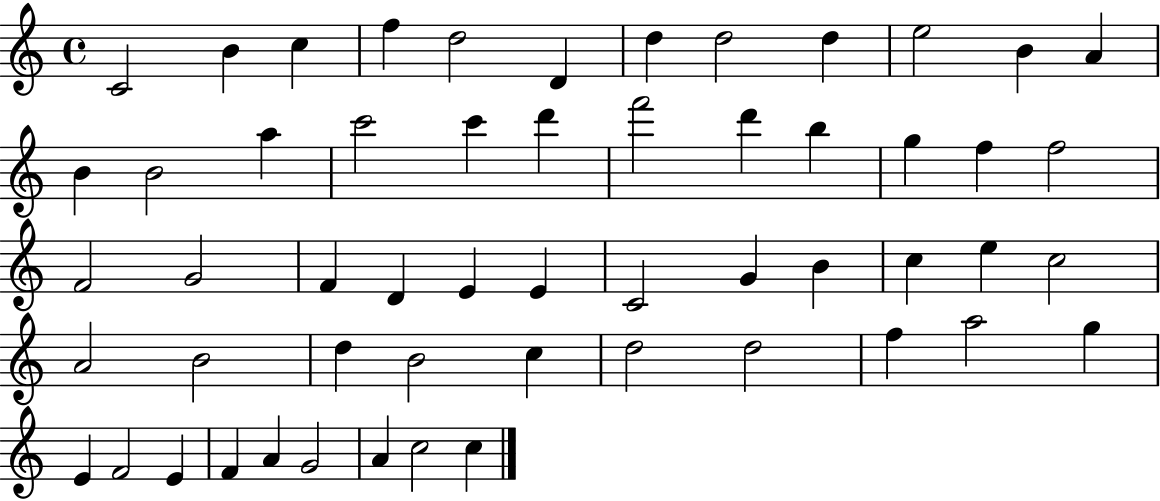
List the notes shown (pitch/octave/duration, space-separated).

C4/h B4/q C5/q F5/q D5/h D4/q D5/q D5/h D5/q E5/h B4/q A4/q B4/q B4/h A5/q C6/h C6/q D6/q F6/h D6/q B5/q G5/q F5/q F5/h F4/h G4/h F4/q D4/q E4/q E4/q C4/h G4/q B4/q C5/q E5/q C5/h A4/h B4/h D5/q B4/h C5/q D5/h D5/h F5/q A5/h G5/q E4/q F4/h E4/q F4/q A4/q G4/h A4/q C5/h C5/q